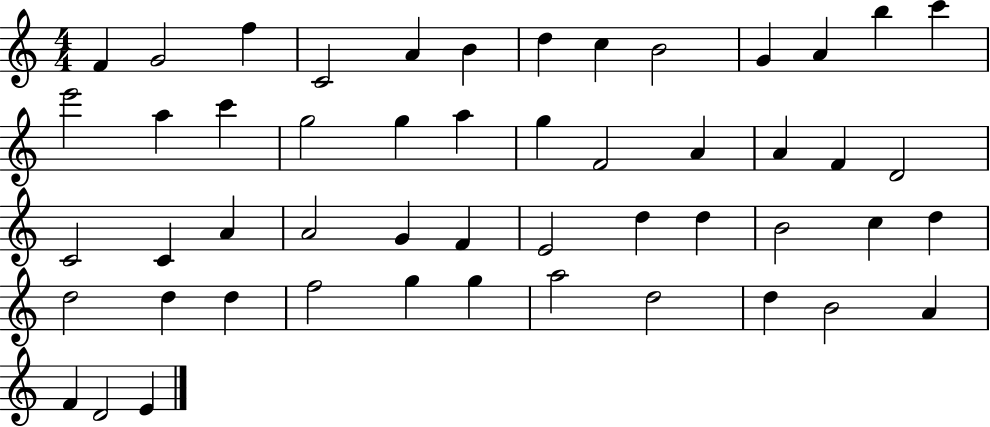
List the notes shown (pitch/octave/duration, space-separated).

F4/q G4/h F5/q C4/h A4/q B4/q D5/q C5/q B4/h G4/q A4/q B5/q C6/q E6/h A5/q C6/q G5/h G5/q A5/q G5/q F4/h A4/q A4/q F4/q D4/h C4/h C4/q A4/q A4/h G4/q F4/q E4/h D5/q D5/q B4/h C5/q D5/q D5/h D5/q D5/q F5/h G5/q G5/q A5/h D5/h D5/q B4/h A4/q F4/q D4/h E4/q